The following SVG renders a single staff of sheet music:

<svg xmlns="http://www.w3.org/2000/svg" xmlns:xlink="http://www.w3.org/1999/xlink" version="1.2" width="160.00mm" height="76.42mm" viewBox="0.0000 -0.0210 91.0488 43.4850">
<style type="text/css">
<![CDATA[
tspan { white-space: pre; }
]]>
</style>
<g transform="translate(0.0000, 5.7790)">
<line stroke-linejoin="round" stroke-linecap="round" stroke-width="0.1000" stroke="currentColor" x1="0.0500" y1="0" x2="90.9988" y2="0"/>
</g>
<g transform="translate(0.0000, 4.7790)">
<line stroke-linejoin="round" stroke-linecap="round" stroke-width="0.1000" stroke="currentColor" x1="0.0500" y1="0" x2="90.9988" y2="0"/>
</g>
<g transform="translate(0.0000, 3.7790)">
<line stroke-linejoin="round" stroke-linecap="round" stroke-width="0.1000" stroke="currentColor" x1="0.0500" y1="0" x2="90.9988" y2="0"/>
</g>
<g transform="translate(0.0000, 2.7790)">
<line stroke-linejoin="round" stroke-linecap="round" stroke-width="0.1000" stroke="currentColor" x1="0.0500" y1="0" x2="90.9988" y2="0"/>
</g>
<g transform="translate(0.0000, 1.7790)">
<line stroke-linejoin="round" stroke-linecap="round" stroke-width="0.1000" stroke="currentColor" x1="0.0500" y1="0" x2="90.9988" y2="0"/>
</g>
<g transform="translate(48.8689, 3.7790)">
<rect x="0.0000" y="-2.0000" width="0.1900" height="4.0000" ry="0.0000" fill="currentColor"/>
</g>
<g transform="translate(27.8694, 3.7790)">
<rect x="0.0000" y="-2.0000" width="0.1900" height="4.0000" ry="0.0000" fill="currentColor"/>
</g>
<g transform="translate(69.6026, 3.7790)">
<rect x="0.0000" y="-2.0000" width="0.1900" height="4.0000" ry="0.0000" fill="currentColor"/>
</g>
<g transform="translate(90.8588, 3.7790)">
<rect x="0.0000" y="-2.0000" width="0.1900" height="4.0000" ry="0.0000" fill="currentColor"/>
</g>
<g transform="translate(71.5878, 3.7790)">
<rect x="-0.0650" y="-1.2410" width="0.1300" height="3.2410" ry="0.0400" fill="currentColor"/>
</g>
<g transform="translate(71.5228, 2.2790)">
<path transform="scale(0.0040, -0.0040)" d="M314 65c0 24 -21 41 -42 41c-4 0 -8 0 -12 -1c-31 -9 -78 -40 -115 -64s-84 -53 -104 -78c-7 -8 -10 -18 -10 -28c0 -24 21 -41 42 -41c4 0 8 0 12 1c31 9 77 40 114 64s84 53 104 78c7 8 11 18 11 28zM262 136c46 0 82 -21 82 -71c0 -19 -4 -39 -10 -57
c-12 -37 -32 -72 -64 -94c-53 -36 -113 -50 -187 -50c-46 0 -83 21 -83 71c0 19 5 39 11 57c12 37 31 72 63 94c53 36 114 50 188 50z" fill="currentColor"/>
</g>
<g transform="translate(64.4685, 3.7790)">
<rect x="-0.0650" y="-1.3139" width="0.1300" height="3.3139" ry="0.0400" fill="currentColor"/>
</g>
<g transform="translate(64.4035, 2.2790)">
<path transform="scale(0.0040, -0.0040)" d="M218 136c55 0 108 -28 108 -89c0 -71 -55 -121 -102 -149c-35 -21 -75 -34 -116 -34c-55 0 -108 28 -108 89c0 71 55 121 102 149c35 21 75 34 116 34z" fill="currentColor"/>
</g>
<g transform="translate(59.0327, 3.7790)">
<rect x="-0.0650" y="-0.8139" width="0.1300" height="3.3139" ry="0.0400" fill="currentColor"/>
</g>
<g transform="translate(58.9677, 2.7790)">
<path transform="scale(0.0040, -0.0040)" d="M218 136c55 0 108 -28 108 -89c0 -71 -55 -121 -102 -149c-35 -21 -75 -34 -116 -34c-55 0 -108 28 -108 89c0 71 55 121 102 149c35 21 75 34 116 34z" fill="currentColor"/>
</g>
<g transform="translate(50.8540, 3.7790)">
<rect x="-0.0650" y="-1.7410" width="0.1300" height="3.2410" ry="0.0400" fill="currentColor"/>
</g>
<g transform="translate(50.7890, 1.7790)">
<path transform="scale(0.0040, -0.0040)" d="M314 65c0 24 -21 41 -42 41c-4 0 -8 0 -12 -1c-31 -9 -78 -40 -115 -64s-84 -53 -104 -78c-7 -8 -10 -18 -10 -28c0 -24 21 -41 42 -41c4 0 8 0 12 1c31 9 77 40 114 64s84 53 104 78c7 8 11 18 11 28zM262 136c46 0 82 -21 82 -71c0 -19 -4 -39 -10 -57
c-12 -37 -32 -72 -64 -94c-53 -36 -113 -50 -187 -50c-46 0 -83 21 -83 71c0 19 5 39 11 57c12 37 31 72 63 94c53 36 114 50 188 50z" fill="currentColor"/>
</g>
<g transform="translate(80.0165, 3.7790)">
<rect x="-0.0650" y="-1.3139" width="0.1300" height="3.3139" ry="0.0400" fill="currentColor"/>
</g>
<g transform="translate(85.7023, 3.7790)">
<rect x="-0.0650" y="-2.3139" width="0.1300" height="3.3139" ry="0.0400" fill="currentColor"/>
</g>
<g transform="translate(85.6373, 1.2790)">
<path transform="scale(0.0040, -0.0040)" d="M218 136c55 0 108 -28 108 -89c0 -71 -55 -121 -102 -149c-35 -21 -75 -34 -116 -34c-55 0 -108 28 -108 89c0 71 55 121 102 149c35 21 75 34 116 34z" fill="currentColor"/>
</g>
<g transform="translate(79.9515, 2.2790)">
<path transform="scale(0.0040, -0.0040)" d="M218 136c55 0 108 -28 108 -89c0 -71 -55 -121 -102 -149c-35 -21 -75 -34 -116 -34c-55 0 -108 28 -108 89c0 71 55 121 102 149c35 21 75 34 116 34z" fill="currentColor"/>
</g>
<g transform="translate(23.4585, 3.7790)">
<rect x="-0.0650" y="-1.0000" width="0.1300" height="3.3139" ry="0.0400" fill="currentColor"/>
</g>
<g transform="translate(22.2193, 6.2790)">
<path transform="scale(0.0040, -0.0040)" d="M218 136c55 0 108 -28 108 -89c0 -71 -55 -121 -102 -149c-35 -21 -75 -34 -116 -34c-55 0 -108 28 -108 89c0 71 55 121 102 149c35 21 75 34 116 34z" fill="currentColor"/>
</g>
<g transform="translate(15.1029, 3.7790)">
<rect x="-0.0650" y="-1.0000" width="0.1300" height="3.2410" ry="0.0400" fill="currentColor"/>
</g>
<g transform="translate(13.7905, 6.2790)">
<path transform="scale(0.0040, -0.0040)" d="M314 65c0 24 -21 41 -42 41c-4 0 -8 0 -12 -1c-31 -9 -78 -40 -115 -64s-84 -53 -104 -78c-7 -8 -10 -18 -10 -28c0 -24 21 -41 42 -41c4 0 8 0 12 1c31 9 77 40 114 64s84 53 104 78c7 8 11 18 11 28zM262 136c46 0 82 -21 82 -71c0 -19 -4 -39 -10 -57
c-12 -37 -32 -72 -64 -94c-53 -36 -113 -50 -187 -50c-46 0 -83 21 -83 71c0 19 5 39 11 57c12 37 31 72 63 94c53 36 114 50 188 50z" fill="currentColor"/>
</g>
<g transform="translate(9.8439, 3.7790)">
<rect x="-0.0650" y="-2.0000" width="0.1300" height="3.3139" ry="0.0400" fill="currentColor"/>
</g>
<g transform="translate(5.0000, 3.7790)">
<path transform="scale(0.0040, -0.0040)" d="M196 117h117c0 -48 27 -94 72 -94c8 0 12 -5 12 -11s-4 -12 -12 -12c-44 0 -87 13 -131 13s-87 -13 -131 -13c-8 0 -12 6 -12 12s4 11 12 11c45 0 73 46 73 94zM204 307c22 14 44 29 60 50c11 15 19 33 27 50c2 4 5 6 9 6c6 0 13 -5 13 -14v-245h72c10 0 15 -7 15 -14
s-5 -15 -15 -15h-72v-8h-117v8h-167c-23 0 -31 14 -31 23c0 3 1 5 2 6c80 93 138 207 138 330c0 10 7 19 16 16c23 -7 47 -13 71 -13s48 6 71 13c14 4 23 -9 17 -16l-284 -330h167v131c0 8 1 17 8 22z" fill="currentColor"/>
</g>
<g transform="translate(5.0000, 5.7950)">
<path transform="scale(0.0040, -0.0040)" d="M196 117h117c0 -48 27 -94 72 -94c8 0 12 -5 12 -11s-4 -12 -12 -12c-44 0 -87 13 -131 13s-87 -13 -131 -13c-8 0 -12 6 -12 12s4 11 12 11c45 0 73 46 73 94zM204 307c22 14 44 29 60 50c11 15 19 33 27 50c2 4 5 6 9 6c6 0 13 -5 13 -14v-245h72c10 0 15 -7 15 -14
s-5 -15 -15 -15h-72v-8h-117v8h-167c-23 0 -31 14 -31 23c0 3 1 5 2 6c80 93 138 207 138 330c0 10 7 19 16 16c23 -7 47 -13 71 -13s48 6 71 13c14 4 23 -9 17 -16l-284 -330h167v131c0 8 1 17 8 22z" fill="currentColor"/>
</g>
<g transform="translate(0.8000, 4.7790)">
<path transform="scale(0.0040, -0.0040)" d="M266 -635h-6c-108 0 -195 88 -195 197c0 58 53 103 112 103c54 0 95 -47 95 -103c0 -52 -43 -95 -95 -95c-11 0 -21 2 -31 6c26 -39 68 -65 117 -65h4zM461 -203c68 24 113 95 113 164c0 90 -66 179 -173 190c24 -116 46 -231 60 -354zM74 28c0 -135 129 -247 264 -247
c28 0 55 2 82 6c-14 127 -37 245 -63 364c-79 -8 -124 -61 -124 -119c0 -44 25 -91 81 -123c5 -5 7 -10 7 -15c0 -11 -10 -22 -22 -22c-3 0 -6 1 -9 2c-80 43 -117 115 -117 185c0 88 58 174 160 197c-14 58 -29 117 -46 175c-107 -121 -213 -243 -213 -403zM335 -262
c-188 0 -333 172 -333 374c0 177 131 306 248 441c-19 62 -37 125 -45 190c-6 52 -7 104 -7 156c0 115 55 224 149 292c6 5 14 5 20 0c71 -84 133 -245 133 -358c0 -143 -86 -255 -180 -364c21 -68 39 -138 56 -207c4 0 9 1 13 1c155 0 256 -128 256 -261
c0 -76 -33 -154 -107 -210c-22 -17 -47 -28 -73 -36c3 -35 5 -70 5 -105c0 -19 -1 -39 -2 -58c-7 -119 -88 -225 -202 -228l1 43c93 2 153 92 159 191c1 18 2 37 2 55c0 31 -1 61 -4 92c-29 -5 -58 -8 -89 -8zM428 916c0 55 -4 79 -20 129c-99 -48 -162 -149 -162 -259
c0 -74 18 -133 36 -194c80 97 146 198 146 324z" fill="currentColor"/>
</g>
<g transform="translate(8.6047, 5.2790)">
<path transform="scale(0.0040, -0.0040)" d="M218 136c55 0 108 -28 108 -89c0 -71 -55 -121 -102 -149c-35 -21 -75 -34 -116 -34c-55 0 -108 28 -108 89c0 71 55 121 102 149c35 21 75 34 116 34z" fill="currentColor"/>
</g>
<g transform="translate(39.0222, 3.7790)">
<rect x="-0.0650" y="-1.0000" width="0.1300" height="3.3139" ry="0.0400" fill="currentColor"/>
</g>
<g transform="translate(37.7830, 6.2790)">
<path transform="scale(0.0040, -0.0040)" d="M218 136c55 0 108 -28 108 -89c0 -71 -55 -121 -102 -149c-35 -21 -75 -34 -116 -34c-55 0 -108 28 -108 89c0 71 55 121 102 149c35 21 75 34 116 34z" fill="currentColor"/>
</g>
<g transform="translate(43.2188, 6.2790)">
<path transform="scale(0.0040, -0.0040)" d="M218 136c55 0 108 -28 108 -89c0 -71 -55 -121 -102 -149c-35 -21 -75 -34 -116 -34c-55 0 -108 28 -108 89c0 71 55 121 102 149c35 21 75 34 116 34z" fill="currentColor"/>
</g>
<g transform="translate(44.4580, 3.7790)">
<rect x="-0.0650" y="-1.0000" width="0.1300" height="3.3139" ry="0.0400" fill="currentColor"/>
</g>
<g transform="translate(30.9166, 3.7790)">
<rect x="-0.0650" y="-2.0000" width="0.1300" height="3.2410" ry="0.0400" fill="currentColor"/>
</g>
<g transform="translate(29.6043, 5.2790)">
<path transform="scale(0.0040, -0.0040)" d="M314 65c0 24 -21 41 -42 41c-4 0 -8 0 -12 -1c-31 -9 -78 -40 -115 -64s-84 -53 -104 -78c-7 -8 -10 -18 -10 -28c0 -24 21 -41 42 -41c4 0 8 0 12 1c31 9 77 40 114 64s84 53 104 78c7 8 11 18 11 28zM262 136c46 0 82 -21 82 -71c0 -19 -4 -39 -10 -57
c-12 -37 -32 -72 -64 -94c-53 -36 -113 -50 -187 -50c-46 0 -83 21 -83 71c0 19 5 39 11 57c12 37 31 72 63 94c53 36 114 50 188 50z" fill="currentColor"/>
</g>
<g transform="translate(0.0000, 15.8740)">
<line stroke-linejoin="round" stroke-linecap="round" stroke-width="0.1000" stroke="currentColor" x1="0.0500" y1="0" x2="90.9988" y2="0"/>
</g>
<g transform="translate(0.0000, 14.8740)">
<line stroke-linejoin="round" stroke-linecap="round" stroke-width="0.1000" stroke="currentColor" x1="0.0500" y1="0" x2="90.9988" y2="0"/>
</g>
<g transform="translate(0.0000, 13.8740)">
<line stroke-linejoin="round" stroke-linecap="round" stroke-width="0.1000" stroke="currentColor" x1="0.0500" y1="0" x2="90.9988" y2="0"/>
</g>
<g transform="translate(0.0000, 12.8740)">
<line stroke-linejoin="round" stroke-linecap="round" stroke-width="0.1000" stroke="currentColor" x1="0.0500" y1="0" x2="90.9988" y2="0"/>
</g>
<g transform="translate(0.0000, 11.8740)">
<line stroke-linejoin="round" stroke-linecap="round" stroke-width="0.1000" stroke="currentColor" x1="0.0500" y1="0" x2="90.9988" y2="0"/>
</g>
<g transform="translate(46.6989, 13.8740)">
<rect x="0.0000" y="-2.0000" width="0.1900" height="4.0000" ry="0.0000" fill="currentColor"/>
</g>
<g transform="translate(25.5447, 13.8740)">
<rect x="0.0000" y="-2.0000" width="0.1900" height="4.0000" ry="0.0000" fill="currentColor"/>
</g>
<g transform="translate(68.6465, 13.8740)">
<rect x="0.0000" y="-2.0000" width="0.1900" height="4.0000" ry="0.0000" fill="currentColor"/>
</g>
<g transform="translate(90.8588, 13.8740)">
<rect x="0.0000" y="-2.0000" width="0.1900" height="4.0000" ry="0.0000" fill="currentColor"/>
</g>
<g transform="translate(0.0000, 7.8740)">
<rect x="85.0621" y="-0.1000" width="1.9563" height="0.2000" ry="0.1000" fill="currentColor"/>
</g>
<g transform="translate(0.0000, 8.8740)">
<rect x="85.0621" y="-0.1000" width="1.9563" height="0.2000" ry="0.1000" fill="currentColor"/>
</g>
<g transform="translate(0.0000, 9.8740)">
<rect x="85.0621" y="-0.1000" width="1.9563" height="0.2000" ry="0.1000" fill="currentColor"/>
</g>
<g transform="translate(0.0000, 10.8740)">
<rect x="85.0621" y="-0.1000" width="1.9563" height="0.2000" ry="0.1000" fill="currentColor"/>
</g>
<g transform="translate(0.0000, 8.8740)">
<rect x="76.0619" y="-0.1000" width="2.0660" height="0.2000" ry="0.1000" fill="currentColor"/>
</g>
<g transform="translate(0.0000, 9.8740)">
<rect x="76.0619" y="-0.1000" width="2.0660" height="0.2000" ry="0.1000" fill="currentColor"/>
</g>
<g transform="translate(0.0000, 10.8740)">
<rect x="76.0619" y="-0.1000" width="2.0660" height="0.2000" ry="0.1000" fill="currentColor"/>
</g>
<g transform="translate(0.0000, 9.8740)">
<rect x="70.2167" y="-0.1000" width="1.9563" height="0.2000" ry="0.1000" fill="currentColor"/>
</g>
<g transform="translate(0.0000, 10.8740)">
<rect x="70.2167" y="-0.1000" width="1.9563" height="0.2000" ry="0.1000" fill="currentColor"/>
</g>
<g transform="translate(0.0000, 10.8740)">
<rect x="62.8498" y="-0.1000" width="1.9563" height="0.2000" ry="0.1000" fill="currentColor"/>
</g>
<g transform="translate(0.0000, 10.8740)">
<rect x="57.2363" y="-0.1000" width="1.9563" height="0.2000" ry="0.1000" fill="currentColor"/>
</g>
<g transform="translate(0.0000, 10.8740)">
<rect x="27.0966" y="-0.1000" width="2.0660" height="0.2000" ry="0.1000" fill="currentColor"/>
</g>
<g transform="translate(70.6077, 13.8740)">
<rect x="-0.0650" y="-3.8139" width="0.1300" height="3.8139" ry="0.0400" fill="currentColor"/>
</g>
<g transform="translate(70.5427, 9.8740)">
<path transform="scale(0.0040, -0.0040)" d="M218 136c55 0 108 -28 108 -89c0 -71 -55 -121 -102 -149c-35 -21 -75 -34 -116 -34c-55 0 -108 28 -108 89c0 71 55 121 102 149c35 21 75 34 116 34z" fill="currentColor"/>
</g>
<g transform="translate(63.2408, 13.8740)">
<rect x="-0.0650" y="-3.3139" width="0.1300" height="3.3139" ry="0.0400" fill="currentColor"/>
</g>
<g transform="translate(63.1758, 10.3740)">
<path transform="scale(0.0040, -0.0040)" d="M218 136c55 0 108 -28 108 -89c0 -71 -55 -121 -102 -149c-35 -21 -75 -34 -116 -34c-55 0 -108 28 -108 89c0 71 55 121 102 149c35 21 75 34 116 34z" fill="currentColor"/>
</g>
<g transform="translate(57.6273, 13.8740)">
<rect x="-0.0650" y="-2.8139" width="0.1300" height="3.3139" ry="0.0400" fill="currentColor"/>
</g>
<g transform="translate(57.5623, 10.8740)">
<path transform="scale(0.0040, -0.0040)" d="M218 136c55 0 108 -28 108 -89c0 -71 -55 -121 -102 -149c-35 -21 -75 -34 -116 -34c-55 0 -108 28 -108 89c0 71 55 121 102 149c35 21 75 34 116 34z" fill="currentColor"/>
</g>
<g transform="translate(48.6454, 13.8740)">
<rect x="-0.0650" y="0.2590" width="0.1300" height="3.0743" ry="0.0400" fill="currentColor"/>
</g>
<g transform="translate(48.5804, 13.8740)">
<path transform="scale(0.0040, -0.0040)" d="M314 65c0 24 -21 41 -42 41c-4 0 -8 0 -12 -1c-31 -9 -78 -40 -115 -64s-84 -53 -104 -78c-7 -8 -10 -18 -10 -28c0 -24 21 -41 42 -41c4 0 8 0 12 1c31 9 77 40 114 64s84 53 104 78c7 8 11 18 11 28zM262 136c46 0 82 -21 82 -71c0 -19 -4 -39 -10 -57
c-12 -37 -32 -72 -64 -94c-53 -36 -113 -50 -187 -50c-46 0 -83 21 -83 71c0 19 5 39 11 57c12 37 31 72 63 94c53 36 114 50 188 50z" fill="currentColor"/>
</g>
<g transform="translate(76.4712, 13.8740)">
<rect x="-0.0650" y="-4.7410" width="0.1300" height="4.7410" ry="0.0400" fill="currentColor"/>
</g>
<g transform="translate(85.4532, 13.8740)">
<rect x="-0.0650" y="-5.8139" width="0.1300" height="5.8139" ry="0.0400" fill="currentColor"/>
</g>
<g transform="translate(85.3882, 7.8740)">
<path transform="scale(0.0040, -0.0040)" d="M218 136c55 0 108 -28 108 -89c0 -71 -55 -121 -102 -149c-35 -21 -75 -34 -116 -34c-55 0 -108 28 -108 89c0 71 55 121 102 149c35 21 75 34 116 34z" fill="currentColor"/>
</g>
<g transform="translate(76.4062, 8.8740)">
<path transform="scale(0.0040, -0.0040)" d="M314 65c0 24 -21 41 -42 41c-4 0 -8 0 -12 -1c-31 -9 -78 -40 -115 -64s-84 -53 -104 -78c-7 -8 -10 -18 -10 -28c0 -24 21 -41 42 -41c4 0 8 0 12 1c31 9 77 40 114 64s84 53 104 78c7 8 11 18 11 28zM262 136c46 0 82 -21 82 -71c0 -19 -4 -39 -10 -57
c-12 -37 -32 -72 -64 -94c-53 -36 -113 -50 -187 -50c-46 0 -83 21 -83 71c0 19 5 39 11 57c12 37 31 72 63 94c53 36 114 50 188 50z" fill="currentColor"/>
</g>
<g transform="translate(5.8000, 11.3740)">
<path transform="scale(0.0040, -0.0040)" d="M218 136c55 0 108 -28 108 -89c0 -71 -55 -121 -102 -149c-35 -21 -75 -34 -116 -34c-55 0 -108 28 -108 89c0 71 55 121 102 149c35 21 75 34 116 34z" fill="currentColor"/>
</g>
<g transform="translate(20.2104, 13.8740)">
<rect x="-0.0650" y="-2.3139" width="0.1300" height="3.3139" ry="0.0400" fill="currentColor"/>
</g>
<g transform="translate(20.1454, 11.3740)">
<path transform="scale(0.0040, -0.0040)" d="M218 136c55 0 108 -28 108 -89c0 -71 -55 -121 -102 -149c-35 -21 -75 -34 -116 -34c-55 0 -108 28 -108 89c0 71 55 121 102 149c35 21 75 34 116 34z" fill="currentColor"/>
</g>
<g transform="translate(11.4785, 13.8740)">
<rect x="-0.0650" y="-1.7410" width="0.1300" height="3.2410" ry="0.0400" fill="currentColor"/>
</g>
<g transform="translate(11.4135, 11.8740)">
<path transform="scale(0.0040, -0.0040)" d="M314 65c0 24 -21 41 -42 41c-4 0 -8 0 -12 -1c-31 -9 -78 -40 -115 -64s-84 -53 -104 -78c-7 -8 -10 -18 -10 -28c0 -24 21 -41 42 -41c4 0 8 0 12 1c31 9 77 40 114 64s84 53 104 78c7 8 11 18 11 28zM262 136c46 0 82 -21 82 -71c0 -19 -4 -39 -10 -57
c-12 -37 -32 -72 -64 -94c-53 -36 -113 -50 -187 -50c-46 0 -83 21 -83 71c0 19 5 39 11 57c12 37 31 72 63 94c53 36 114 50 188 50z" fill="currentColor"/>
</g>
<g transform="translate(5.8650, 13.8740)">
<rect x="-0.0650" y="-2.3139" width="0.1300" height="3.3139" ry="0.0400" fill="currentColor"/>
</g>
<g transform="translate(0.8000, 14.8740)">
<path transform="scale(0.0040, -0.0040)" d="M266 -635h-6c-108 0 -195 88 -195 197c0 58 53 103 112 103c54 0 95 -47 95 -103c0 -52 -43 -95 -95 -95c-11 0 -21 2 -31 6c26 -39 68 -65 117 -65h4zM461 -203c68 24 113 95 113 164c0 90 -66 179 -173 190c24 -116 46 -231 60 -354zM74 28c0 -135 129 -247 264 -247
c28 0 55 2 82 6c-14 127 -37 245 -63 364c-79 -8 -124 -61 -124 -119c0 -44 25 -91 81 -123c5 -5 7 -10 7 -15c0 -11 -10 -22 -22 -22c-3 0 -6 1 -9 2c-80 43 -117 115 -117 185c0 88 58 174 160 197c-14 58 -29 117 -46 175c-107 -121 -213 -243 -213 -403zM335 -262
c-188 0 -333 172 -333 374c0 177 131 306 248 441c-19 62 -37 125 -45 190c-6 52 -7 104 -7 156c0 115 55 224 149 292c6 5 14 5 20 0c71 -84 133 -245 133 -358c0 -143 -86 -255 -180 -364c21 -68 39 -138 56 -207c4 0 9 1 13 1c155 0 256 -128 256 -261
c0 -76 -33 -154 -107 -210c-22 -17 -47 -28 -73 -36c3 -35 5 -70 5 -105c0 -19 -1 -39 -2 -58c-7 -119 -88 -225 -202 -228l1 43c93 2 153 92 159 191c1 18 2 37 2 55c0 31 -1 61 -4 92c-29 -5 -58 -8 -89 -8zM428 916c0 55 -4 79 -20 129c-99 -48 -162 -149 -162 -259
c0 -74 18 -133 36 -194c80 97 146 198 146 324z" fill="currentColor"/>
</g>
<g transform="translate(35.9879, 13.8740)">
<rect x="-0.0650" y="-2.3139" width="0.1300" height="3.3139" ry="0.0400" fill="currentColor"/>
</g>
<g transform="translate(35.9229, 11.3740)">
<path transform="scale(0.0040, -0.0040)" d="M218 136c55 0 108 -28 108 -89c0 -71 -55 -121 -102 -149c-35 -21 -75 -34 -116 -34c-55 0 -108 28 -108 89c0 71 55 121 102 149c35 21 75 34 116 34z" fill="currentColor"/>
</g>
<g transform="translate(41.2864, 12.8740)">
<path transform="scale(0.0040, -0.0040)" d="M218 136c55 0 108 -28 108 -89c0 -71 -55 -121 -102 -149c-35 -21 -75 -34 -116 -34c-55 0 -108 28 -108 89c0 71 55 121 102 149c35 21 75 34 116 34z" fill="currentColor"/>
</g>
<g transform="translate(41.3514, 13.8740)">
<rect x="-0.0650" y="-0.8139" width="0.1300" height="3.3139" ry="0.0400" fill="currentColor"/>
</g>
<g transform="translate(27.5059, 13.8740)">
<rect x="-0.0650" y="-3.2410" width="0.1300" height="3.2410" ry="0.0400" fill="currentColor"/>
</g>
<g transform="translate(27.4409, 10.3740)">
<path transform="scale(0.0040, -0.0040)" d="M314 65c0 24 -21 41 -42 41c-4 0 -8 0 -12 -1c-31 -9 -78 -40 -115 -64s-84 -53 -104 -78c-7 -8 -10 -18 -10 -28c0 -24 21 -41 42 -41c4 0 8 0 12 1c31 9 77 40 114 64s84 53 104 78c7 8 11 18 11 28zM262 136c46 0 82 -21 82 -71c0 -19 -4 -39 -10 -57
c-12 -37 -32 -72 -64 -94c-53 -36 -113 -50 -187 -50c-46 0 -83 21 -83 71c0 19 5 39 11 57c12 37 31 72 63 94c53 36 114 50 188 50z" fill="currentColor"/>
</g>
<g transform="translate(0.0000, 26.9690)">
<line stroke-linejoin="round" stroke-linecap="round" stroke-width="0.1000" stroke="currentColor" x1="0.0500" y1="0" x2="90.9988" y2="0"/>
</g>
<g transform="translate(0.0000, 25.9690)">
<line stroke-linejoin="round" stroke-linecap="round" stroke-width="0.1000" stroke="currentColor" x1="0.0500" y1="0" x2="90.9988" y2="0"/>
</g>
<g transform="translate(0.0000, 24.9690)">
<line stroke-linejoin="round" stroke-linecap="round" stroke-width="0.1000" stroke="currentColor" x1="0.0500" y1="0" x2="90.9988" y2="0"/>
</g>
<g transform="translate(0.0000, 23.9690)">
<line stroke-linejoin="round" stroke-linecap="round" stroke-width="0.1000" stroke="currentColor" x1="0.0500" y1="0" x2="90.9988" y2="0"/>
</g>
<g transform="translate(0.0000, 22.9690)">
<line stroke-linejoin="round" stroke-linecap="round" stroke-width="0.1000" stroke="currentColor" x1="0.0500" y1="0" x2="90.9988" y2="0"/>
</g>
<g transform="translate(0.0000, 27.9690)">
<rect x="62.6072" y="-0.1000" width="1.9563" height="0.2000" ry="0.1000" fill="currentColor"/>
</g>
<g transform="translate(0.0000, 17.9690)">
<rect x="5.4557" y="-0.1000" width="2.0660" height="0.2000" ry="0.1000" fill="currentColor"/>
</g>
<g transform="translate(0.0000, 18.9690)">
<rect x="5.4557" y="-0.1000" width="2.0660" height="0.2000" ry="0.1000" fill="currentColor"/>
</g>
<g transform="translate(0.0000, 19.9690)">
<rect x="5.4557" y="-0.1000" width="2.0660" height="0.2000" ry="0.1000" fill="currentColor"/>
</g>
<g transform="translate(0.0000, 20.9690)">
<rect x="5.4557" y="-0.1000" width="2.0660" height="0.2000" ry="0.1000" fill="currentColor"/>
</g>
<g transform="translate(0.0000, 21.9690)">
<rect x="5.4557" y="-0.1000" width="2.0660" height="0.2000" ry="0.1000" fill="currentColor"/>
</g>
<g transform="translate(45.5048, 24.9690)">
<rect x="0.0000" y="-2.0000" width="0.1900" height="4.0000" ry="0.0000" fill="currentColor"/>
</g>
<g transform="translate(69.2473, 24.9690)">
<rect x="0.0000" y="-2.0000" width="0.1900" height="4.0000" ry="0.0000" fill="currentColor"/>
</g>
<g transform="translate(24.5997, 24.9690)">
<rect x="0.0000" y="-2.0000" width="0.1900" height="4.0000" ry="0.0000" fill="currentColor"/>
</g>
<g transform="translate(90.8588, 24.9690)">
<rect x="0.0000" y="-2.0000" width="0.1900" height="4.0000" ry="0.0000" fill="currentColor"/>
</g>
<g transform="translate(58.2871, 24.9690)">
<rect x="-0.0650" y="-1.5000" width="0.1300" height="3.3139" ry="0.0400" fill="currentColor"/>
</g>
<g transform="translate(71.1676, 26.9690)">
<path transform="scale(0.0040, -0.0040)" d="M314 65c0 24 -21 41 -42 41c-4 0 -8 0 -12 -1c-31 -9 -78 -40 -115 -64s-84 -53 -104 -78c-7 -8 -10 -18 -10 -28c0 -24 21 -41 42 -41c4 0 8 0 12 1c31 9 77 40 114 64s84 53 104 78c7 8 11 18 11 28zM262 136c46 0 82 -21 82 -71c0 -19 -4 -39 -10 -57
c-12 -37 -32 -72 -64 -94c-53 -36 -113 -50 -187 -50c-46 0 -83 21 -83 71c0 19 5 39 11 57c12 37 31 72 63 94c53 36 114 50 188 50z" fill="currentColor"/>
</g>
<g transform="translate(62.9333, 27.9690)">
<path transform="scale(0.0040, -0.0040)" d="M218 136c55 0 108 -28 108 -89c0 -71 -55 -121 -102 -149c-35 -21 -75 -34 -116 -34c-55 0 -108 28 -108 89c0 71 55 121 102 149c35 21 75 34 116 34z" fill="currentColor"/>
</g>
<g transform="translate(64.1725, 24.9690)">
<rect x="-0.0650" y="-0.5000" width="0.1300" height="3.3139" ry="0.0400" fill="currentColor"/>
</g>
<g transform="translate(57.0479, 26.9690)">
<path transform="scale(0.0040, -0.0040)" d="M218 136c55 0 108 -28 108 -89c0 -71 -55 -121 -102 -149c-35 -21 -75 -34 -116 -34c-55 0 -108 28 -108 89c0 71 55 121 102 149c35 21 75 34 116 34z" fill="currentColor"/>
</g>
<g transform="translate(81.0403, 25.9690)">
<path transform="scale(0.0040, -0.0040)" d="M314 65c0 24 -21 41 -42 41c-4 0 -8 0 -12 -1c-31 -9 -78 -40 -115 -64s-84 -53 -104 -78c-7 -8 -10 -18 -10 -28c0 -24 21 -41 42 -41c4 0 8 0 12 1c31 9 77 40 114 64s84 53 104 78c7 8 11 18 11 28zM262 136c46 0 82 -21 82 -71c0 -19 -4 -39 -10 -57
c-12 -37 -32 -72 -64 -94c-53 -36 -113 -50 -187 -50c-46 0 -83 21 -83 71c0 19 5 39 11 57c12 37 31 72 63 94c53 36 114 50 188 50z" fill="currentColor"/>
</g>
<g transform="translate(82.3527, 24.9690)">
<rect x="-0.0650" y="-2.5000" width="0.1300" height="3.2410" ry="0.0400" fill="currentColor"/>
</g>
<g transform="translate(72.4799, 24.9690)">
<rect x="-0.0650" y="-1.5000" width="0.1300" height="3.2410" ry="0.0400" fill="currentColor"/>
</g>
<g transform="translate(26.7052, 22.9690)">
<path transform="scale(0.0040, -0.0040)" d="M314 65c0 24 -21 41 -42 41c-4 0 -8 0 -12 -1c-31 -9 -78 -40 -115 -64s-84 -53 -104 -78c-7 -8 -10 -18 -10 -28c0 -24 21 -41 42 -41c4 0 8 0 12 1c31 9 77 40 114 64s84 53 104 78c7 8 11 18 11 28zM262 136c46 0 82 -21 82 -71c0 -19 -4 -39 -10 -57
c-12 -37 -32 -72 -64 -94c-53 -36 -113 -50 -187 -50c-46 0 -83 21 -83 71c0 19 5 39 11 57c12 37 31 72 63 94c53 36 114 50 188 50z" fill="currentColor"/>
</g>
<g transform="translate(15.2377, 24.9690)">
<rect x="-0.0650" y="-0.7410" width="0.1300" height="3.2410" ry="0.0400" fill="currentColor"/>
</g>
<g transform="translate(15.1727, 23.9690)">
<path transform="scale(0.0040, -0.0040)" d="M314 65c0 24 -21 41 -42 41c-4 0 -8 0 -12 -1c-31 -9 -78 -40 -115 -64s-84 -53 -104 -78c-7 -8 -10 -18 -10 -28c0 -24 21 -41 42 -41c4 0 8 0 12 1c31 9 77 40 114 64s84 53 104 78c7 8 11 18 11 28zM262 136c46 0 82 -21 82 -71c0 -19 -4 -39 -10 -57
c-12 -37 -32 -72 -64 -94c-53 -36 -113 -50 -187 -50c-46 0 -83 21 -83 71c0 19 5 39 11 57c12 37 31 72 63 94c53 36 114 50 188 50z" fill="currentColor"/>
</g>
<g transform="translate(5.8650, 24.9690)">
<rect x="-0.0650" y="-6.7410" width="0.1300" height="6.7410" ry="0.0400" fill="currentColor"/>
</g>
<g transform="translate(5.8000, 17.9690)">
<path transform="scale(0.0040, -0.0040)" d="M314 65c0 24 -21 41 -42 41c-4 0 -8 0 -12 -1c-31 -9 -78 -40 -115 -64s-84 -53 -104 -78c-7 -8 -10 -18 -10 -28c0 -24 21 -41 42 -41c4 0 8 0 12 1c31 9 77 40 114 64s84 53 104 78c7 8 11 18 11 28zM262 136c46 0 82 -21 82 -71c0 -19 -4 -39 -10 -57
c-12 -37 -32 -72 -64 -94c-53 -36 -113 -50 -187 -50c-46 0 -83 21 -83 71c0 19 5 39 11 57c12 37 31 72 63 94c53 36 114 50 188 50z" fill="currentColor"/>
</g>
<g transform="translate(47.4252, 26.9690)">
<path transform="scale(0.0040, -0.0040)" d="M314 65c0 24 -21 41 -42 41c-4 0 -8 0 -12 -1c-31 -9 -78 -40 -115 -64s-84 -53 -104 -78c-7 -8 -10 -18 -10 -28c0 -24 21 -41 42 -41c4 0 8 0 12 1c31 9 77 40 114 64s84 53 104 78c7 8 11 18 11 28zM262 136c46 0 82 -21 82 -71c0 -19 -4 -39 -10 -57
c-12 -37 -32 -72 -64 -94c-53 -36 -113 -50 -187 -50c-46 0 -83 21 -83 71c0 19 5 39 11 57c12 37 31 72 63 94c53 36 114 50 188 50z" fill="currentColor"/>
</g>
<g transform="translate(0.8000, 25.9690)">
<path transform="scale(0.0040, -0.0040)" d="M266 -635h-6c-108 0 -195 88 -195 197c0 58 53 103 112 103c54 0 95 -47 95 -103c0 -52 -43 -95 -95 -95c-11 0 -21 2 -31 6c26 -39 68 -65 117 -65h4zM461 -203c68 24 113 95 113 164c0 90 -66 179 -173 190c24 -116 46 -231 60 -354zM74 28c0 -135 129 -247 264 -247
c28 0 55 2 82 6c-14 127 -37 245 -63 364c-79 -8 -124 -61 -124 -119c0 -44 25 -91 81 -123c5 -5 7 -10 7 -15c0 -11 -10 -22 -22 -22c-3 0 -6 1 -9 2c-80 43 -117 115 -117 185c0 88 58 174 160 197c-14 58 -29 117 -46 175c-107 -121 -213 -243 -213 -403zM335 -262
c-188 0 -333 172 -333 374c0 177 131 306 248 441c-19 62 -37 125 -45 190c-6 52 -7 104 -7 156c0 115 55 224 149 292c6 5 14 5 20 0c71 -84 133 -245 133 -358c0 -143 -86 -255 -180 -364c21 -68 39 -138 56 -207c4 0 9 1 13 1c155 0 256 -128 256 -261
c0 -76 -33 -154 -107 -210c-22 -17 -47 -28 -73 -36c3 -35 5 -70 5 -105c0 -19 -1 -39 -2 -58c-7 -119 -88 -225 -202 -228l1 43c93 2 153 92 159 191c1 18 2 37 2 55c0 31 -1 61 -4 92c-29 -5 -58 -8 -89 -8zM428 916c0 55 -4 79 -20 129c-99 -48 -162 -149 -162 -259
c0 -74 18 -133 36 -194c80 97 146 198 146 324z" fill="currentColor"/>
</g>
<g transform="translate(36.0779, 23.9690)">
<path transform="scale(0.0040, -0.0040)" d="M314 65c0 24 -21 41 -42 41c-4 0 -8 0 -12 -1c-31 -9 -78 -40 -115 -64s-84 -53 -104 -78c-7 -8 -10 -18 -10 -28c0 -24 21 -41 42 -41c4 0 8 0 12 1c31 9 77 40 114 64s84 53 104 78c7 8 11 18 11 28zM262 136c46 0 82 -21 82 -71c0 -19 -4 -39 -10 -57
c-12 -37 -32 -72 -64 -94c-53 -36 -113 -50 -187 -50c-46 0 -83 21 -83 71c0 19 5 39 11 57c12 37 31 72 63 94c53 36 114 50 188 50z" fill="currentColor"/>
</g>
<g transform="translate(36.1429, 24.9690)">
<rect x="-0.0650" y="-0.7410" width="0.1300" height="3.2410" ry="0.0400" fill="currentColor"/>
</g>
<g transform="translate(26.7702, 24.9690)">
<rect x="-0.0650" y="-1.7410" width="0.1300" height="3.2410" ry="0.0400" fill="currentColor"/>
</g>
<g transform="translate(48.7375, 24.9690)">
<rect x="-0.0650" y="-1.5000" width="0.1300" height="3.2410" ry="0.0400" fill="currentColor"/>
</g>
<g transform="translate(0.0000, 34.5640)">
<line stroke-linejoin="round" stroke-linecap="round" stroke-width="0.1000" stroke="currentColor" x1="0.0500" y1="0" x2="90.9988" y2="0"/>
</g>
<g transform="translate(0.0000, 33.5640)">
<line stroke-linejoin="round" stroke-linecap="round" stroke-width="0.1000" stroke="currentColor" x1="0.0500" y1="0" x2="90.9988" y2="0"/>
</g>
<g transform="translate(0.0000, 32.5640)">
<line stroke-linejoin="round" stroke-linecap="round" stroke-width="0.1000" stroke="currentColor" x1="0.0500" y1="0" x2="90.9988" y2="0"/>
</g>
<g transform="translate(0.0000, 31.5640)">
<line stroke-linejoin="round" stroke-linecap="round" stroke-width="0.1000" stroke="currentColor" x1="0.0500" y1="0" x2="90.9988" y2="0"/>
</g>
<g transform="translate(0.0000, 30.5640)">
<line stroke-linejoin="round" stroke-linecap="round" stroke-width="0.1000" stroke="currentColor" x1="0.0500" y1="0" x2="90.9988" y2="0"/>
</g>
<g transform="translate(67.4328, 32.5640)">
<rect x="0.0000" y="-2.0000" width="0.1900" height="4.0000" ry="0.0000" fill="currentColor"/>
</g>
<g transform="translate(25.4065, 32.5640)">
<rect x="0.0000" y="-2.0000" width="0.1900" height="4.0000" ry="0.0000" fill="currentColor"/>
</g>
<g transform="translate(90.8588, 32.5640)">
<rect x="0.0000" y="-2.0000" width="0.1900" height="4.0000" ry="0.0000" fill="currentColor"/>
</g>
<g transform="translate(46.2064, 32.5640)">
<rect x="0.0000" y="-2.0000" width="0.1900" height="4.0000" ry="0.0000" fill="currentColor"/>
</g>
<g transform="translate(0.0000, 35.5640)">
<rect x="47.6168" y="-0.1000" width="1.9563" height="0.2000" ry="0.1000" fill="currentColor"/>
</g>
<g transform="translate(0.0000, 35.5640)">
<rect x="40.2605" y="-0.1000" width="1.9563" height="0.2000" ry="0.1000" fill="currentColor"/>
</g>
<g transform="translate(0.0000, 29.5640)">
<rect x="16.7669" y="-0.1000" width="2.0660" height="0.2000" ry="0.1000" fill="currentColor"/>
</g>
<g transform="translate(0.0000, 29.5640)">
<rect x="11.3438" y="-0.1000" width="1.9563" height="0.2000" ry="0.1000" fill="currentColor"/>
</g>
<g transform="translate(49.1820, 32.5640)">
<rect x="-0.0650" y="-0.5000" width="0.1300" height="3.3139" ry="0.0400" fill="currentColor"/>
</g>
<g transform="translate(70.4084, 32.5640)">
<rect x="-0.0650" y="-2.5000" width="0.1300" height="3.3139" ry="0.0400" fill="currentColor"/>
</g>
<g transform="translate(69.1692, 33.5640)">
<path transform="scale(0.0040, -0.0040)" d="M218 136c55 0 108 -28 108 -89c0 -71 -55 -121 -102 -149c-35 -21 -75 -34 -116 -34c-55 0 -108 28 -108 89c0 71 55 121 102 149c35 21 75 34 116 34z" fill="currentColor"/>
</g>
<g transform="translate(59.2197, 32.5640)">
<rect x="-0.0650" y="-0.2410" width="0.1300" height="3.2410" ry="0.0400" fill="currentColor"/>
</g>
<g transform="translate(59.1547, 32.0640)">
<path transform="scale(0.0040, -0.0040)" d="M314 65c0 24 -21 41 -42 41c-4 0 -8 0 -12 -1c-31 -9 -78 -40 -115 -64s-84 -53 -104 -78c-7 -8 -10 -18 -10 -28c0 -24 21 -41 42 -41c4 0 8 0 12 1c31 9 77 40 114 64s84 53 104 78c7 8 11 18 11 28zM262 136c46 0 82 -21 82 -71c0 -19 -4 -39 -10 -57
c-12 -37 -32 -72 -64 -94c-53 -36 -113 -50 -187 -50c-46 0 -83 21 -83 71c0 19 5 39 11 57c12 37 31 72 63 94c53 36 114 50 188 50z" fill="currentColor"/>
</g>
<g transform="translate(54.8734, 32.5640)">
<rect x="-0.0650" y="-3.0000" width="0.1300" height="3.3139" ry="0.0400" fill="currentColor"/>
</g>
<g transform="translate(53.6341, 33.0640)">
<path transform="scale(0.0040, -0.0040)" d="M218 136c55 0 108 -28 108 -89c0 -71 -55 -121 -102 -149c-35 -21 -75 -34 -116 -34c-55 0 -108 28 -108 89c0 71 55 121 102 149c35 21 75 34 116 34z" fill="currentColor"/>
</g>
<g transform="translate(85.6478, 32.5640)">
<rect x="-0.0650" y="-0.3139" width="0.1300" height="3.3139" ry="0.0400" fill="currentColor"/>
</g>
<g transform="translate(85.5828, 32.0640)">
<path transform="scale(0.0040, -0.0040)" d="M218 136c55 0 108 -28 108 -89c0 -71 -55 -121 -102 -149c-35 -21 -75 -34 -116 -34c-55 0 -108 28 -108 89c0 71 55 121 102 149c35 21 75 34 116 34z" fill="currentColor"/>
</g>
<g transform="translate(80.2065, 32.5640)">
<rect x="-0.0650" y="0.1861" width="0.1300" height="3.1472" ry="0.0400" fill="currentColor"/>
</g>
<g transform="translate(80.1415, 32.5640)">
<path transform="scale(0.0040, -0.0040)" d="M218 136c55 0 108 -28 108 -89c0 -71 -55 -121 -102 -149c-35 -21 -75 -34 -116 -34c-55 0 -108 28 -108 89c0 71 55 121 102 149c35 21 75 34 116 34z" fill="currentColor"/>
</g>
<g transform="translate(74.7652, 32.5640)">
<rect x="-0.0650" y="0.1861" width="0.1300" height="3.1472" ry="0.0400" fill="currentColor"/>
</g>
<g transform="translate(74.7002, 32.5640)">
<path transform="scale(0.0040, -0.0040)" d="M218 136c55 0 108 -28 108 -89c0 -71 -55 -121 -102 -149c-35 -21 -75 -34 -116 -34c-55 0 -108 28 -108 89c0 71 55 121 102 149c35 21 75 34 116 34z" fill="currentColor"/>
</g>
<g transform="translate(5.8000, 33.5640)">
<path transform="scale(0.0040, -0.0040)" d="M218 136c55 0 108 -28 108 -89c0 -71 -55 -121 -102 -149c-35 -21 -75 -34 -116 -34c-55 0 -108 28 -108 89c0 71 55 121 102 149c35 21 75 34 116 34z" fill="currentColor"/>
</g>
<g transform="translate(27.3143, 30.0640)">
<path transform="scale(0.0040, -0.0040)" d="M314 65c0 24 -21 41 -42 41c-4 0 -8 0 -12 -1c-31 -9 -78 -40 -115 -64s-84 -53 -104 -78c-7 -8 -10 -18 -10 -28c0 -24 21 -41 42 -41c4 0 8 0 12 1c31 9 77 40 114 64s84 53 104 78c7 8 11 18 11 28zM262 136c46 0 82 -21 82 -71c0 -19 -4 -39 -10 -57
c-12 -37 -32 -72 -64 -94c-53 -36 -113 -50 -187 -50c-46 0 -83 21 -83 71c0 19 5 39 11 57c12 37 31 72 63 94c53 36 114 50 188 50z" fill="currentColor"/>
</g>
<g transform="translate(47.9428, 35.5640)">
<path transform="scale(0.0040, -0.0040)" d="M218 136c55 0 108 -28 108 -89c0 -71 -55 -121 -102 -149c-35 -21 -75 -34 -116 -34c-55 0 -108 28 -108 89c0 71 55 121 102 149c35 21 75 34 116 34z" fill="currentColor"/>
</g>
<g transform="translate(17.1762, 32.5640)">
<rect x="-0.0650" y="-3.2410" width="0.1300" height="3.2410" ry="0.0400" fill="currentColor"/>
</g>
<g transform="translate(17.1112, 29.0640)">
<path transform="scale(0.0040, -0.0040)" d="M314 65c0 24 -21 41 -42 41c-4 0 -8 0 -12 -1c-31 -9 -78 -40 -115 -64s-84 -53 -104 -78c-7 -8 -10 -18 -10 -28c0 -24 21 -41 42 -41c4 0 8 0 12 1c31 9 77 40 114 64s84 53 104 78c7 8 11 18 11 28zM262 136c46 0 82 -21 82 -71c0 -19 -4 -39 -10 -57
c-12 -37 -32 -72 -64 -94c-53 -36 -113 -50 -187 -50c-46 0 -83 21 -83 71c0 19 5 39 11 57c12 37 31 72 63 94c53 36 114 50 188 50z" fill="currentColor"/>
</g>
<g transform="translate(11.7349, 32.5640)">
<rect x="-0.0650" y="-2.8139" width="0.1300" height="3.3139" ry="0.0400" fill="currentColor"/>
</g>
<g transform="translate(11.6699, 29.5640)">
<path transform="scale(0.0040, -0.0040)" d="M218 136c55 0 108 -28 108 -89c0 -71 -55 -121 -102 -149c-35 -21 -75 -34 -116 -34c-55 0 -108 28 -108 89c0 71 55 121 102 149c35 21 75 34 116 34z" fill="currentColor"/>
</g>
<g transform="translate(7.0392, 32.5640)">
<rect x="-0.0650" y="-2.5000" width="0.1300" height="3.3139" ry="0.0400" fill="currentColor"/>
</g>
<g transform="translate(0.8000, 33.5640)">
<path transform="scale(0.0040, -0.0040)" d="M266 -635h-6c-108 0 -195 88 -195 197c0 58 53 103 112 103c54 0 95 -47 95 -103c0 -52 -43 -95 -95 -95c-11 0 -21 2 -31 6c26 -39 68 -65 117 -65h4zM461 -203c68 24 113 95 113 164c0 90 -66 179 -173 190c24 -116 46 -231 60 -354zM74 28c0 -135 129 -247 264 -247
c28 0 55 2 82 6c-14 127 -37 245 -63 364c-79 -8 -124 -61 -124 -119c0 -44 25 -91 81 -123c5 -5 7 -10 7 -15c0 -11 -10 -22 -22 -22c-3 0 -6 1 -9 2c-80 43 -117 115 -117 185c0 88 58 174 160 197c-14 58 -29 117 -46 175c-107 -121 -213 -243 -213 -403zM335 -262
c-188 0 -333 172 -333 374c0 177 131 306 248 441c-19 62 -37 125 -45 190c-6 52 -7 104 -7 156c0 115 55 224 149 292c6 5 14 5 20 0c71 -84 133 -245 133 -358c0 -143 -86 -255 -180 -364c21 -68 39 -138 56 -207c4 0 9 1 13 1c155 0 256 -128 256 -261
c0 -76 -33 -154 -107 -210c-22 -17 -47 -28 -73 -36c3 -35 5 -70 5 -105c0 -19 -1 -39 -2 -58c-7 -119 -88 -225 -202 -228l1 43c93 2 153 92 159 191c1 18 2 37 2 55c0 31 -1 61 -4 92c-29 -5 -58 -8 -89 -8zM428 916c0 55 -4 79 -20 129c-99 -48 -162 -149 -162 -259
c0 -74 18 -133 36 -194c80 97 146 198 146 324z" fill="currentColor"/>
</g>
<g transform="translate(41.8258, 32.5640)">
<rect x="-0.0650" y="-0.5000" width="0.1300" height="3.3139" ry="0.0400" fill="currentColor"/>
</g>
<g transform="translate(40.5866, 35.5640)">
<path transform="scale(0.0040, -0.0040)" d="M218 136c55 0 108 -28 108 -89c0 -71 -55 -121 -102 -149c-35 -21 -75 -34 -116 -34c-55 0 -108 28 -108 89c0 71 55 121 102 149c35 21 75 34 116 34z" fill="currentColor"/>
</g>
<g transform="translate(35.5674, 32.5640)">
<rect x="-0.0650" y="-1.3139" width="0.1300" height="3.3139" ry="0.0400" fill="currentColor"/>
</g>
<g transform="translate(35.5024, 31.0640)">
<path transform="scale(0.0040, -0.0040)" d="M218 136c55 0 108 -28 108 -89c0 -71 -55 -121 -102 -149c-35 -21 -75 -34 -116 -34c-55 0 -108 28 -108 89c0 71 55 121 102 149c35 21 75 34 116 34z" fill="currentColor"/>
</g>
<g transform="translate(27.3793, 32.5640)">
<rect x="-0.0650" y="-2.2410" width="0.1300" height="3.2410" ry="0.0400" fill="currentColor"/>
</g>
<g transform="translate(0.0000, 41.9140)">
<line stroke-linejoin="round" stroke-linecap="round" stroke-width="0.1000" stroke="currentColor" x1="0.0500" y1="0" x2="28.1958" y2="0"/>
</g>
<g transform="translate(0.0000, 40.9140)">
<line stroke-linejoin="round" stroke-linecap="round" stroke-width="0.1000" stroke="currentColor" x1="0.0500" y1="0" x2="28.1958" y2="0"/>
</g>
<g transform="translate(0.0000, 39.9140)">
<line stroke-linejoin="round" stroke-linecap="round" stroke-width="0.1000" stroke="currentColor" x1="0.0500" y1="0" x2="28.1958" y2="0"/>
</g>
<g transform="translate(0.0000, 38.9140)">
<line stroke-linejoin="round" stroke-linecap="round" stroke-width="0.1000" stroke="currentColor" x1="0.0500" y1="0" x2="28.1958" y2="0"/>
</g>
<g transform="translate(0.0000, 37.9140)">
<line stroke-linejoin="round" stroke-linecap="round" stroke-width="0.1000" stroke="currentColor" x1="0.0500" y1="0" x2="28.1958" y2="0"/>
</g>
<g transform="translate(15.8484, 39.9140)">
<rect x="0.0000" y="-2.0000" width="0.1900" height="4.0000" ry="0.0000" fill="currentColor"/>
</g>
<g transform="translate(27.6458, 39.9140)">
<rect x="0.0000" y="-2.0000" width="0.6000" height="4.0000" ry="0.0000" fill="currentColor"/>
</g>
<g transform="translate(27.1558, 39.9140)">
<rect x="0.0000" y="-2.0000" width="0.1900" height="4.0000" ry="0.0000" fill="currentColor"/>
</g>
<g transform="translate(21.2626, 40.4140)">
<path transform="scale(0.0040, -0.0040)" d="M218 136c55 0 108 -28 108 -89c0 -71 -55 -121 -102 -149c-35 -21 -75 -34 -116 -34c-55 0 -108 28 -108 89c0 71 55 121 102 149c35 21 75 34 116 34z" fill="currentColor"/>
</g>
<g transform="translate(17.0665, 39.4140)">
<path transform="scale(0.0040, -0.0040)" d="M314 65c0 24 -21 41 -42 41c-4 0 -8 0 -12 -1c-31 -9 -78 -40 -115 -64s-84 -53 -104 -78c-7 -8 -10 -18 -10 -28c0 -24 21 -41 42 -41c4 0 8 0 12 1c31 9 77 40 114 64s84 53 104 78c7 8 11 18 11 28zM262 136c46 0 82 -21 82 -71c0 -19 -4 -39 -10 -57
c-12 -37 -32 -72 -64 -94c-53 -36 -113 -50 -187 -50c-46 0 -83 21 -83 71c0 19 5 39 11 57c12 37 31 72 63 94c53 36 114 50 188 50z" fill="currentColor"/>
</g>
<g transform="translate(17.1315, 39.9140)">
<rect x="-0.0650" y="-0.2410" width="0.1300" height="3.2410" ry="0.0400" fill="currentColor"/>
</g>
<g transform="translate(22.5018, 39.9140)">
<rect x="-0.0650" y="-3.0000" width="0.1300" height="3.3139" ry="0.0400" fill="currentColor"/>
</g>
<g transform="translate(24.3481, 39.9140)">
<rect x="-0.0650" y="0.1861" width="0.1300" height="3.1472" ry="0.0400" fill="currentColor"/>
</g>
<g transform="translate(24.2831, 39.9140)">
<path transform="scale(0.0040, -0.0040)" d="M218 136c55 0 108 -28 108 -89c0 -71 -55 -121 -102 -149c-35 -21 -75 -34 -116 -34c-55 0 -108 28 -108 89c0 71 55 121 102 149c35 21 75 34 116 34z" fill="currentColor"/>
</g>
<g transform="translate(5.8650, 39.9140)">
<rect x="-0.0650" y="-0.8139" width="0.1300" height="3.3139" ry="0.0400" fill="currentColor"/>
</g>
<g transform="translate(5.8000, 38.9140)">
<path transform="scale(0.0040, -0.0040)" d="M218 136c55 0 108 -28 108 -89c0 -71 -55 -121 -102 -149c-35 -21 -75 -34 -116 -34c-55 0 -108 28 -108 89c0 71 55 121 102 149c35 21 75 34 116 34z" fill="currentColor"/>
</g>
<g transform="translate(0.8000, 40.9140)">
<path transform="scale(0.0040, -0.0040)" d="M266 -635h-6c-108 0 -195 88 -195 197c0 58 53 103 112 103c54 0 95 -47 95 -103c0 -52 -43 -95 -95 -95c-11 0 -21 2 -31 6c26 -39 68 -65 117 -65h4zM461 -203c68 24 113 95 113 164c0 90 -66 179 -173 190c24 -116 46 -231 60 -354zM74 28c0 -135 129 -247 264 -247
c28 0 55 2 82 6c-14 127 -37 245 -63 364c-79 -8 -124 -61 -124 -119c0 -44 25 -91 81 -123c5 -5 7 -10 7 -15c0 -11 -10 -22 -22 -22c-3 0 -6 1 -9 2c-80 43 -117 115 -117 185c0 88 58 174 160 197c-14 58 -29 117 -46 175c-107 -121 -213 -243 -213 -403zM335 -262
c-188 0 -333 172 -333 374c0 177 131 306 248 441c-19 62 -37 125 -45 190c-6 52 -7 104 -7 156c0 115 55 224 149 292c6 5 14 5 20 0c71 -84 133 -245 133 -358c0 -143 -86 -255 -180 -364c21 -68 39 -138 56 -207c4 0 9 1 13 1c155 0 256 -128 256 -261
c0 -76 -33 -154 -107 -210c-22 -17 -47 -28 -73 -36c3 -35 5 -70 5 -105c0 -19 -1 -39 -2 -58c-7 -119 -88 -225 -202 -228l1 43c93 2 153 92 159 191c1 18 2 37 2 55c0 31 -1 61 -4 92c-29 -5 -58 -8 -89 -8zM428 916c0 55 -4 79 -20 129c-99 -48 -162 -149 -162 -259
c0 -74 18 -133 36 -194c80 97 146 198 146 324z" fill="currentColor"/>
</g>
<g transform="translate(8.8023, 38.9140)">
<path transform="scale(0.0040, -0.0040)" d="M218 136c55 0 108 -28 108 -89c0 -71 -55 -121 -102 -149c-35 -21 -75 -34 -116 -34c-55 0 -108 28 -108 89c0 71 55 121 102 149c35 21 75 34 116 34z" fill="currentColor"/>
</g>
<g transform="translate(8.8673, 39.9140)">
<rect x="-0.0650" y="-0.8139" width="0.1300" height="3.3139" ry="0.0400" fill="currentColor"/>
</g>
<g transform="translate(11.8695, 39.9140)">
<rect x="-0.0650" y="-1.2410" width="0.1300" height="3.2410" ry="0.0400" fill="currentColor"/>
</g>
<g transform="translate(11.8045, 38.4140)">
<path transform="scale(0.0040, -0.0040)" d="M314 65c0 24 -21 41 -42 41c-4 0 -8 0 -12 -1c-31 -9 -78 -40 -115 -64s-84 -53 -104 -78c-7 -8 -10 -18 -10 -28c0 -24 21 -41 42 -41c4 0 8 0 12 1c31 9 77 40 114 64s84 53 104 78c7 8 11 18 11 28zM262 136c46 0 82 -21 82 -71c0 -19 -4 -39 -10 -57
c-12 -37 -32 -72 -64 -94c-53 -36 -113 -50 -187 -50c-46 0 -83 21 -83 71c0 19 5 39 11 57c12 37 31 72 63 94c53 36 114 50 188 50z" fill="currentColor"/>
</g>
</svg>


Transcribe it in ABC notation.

X:1
T:
M:4/4
L:1/8
K:C
F2 D4 D2 | F4 D2 D2 | f4 d2 e2 | e4 e2 g2 |
g2 f4 g2 | b4 g2 d2 | B4 a2 b2 | c'2 e'4 g'2 |
b'4 d4 | f4 d4 | E4 E2 C2 | E4 G4 |
G2 a2 b4 | g4 e2 C2 | C2 A2 c4 | G2 B2 B2 c2 |
d2 d2 e4 | c4 A2 B2 |]